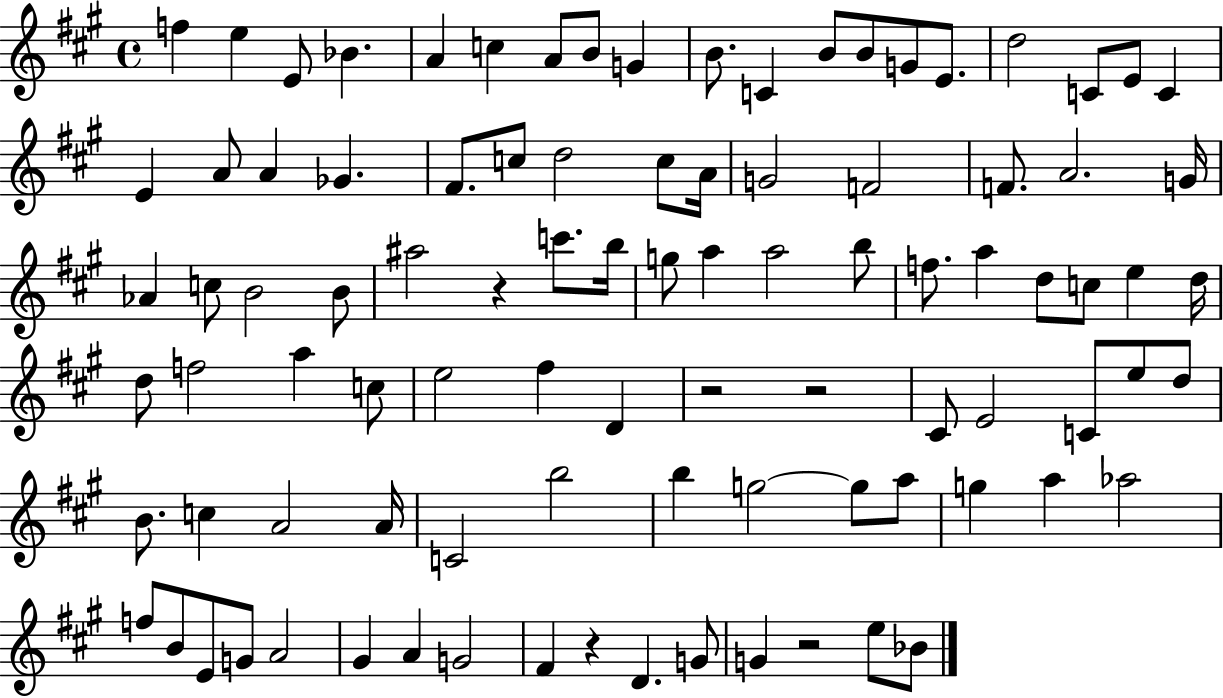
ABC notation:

X:1
T:
M:C
L:1/8
K:A
=f2 e2 E _B3 | A2 =c2 A B =G2 | B3/2 =C2 B B =G E3/2 | d4 =C E =C2 |
E2 A A2 _G3 | F3/2 =c d4 =c A/2 | =G4 =F4 | =F3/2 A6 =G/2 |
_A2 =c B4 B | ^a4 z2 =c'3/2 b/2 | =g a2 a4 b | =f3/2 a2 d =c e2 d/2 |
d =f4 a2 =c | e4 f2 D2 | z4 z4 | C E4 =C e d |
B3/2 =c2 A4 A/2 | =C4 b4 | b2 =g4- =g a | =g2 a2 _a4 |
=f B E =G A4 | G2 A2 =G4 | F2 z2 D3 =G | =G2 z4 e _B |]